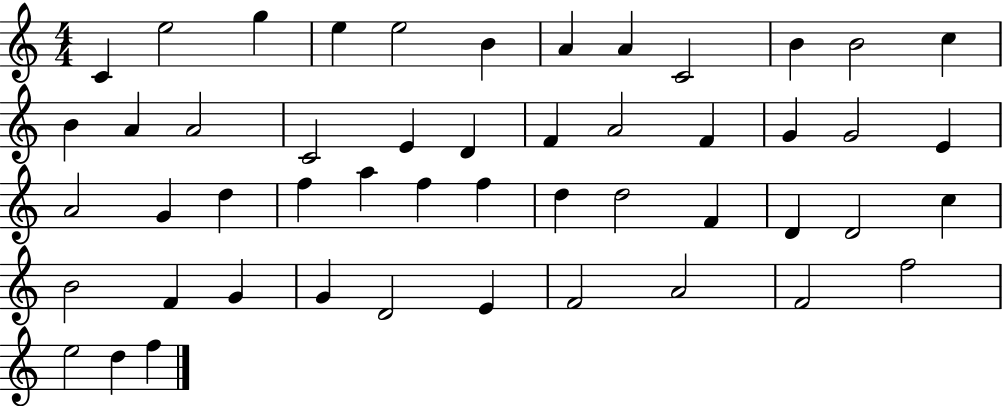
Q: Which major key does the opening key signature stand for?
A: C major